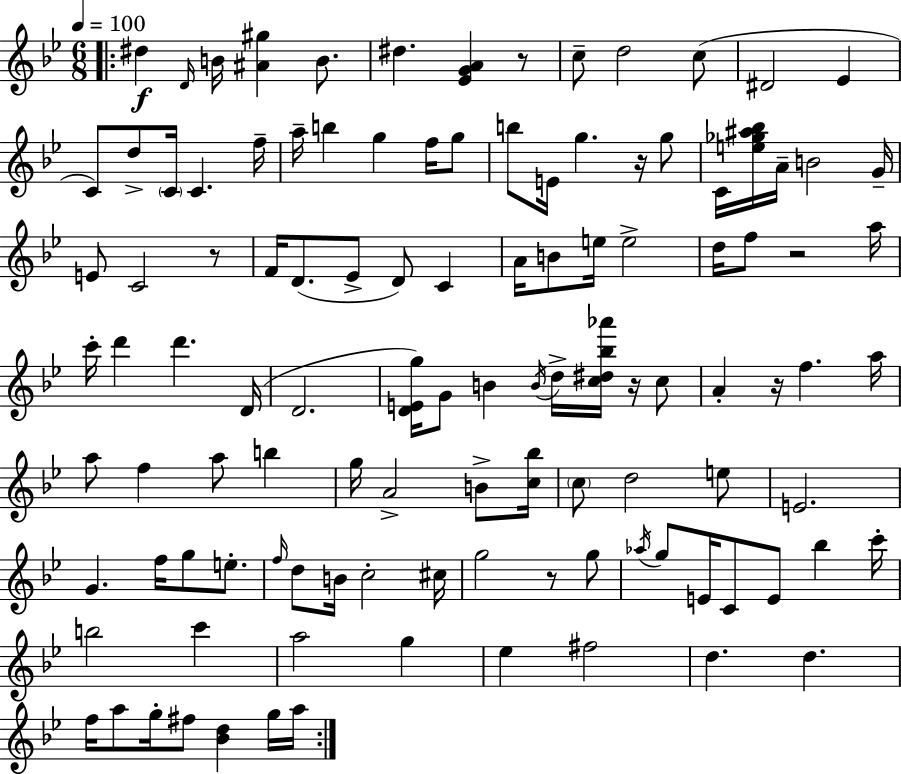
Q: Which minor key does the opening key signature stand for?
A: G minor